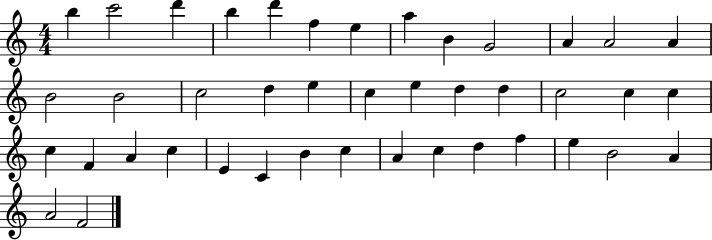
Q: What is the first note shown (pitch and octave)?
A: B5